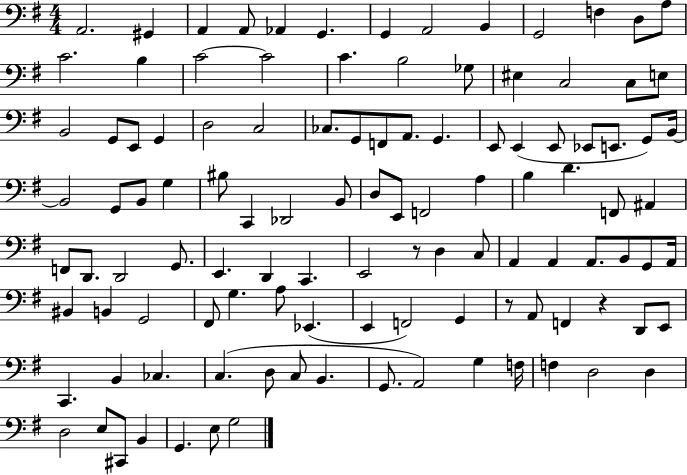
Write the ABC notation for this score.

X:1
T:
M:4/4
L:1/8
K:G clef=bass
A,,6 ^G,,2 | A,,2 A,, _A,,2 G,,3 | G,,2 A,,4 B,,2 | G,,4 =F,2 D, A, |
C6 B,2 | C4- C4 | C3 B,4 _G, | ^E,2 C,4 C, =E, |
B,,4 G,, E,, G,,2 | D,4 C,4 | _C,3/2 G,, =F,, A,,3/2 G,,3 | E,, (E,,2 E,, _E,, =E,,3/2 G,,) B,,/2- |
B,,4 G,, B,, G,2 | ^B, C,,2 _D,,4 =B,, | D, E,, =F,,4 A,2 | B,2 D3 =F,, ^A,,2 |
=F,, D,,3/2 D,,4 G,,3/2 | E,,3 D,,2 C,,3 | E,,4 z D,2 C, | A,,2 A,,2 A,,3/2 B,, G,, A,,/2 |
^B,,2 =B,,2 G,,4 | F,, G,3 A, (_E,,3 | E,,2 =F,,4) G,,2 | z A,, =F,,2 z2 D,, E,, |
C,,3 B,,2 _C,3 | (C,3 D, C, B,,3 | G,,3/2 A,,4) G,2 =F,/2 | =F,2 D,4 D,2 |
D,4 E, ^C,, B,,2 | G,,3 E, G,4 |]